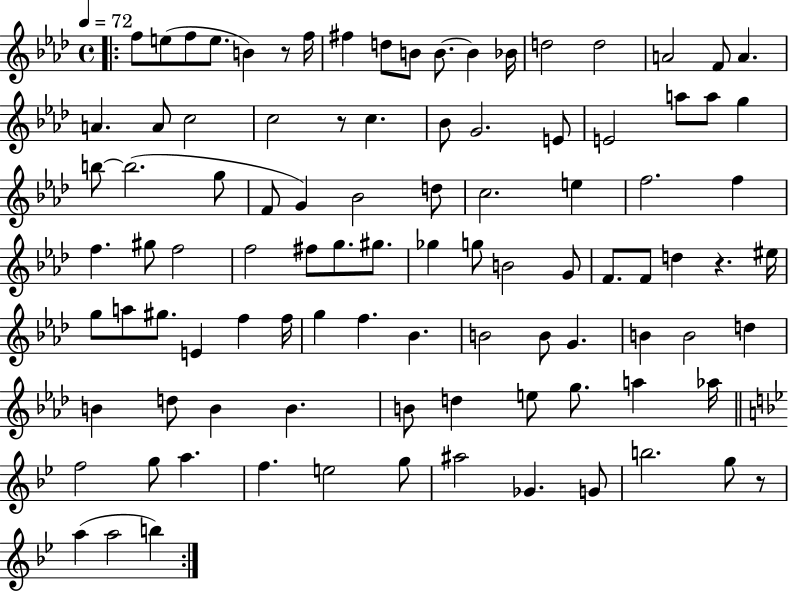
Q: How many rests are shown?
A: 4